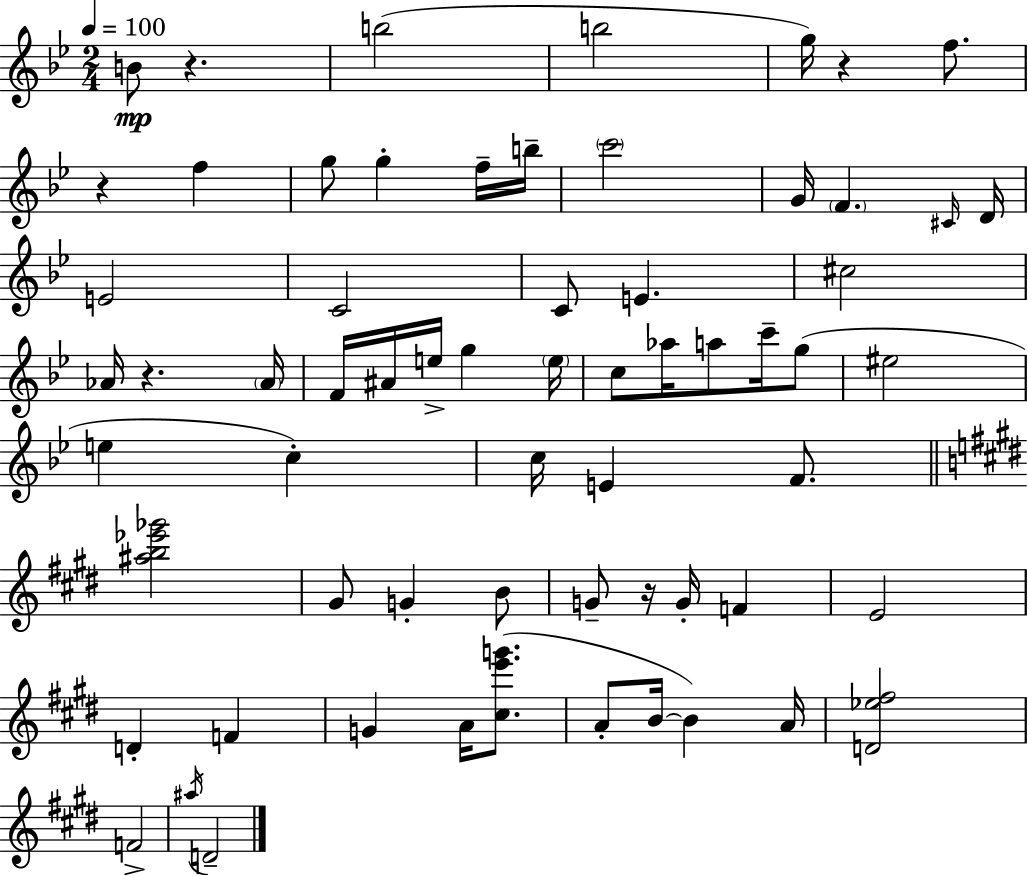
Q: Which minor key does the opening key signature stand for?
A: G minor